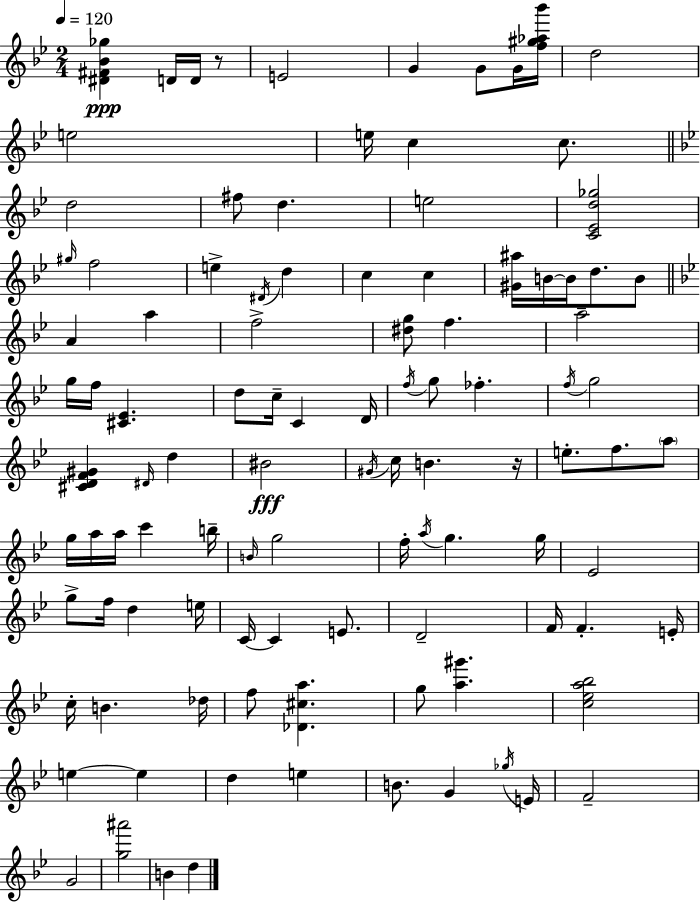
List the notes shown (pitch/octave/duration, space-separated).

[D#4,F#4,Bb4,Gb5]/q D4/s D4/s R/e E4/h G4/q G4/e G4/s [F5,G#5,Ab5,Bb6]/s D5/h E5/h E5/s C5/q C5/e. D5/h F#5/e D5/q. E5/h [C4,Eb4,D5,Gb5]/h {G#5/s} F5/h E5/q {D#4/s} D5/q C5/q C5/q [G#4,A#5]/s B4/s B4/s D5/e. B4/e A4/q A5/q F5/h [D#5,G5]/e F5/q. A5/h G5/s F5/s [C#4,Eb4]/q. D5/e C5/s C4/q D4/s {F5/s} G5/e Fb5/q. {F5/s} G5/h [C#4,D4,F4,G#4]/q {D#4/s} D5/q B#4/h {G#4/s} C5/s B4/q. R/s E5/e. F5/e. A5/e G5/s A5/s A5/s C6/q B5/s {B4/s} G5/h F5/s {A5/s} G5/q. G5/s Eb4/h G5/e F5/s D5/q E5/s C4/s C4/q E4/e. D4/h F4/s F4/q. E4/s C5/s B4/q. Db5/s F5/e [Db4,C#5,A5]/q. G5/e [A5,G#6]/q. [C5,Eb5,A5,Bb5]/h E5/q E5/q D5/q E5/q B4/e. G4/q {Gb5/s} E4/s F4/h G4/h [G5,A#6]/h B4/q D5/q